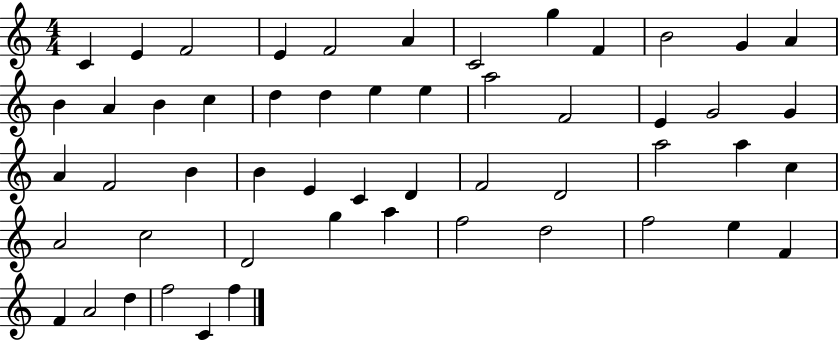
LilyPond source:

{
  \clef treble
  \numericTimeSignature
  \time 4/4
  \key c \major
  c'4 e'4 f'2 | e'4 f'2 a'4 | c'2 g''4 f'4 | b'2 g'4 a'4 | \break b'4 a'4 b'4 c''4 | d''4 d''4 e''4 e''4 | a''2 f'2 | e'4 g'2 g'4 | \break a'4 f'2 b'4 | b'4 e'4 c'4 d'4 | f'2 d'2 | a''2 a''4 c''4 | \break a'2 c''2 | d'2 g''4 a''4 | f''2 d''2 | f''2 e''4 f'4 | \break f'4 a'2 d''4 | f''2 c'4 f''4 | \bar "|."
}